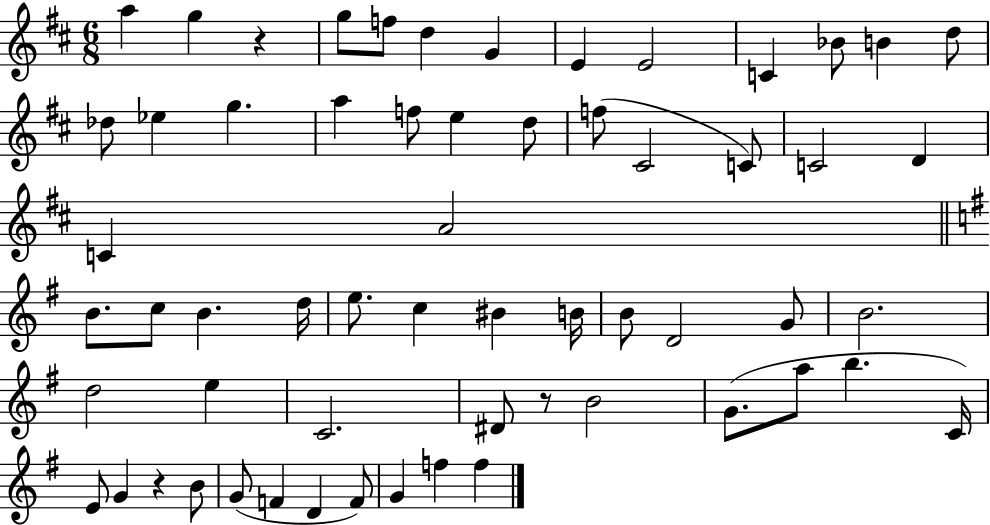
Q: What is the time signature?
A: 6/8